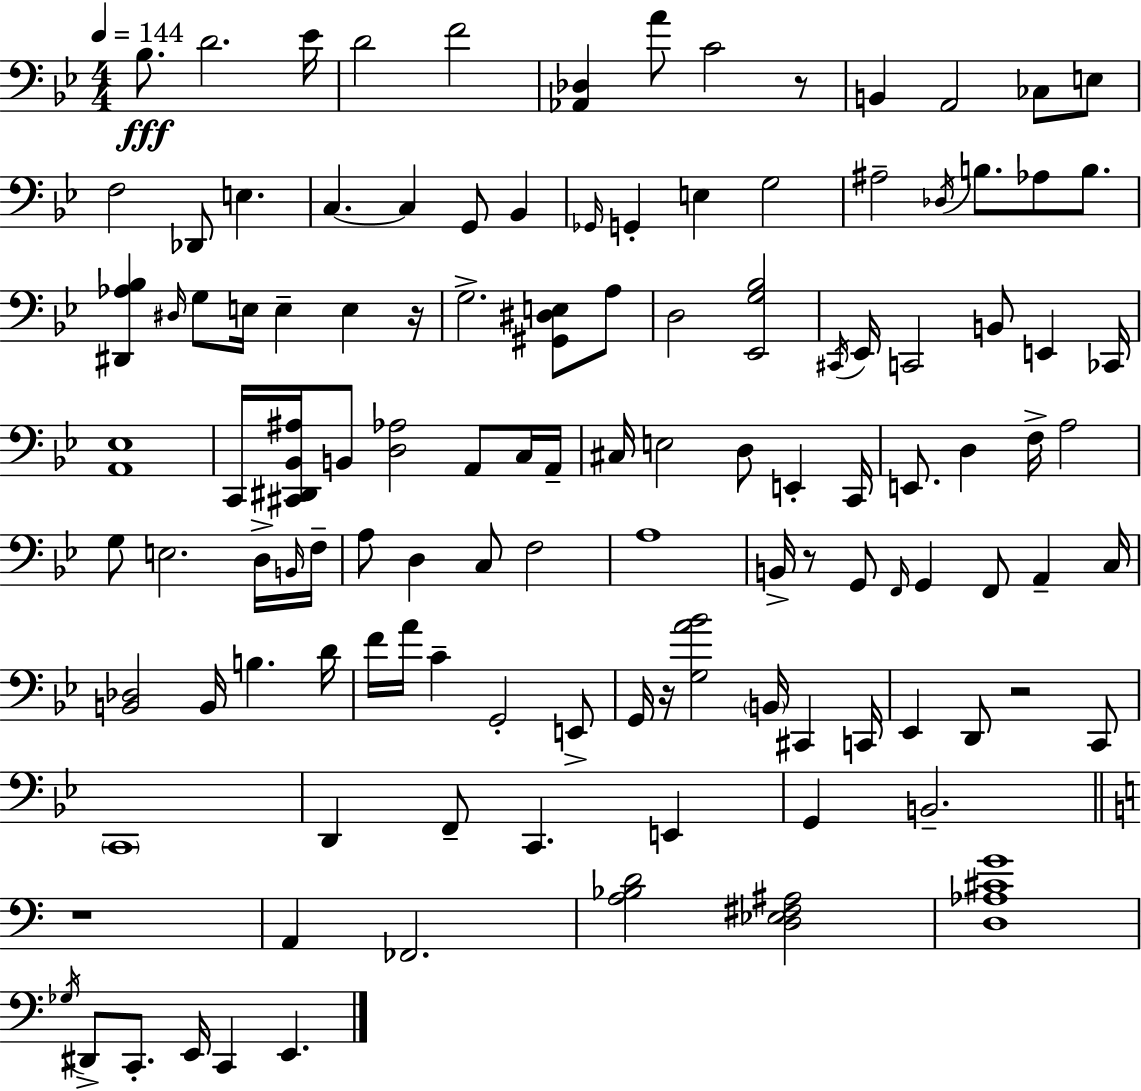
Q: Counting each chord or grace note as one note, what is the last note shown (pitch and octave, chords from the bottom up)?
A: E2